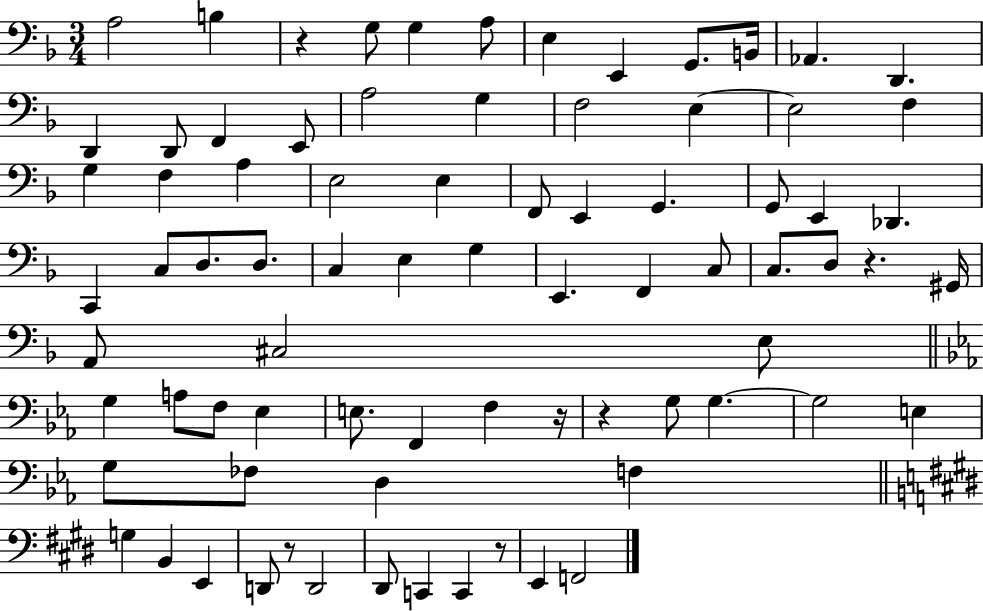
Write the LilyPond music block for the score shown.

{
  \clef bass
  \numericTimeSignature
  \time 3/4
  \key f \major
  a2 b4 | r4 g8 g4 a8 | e4 e,4 g,8. b,16 | aes,4. d,4. | \break d,4 d,8 f,4 e,8 | a2 g4 | f2 e4~ | e2 f4 | \break g4 f4 a4 | e2 e4 | f,8 e,4 g,4. | g,8 e,4 des,4. | \break c,4 c8 d8. d8. | c4 e4 g4 | e,4. f,4 c8 | c8. d8 r4. gis,16 | \break a,8 cis2 e8 | \bar "||" \break \key ees \major g4 a8 f8 ees4 | e8. f,4 f4 r16 | r4 g8 g4.~ | g2 e4 | \break g8 fes8 d4 f4 | \bar "||" \break \key e \major g4 b,4 e,4 | d,8 r8 d,2 | dis,8 c,4 c,4 r8 | e,4 f,2 | \break \bar "|."
}